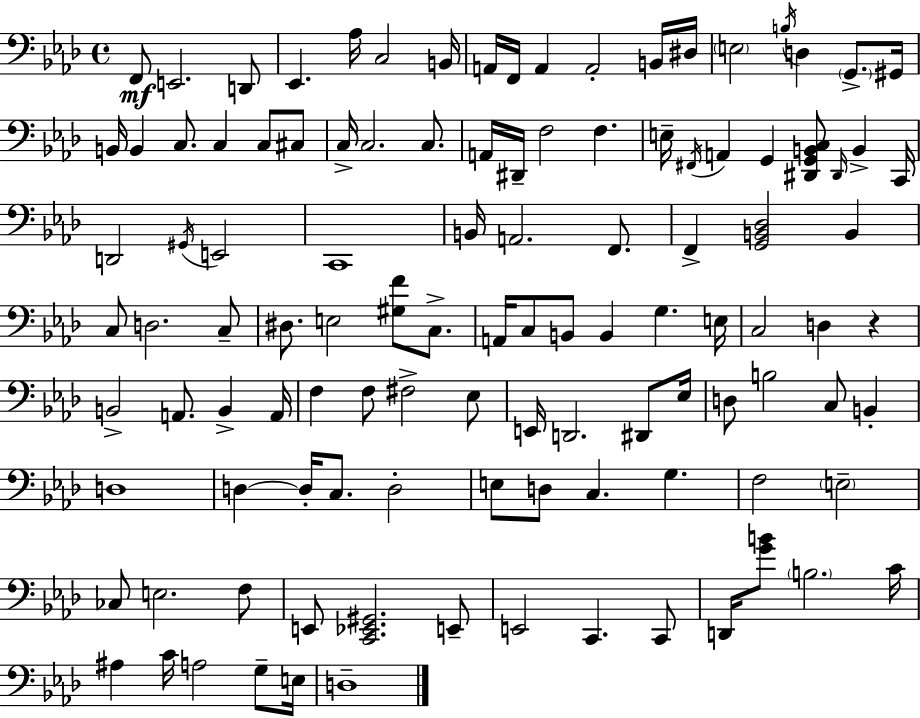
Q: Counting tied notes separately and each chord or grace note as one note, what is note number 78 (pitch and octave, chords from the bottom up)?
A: B3